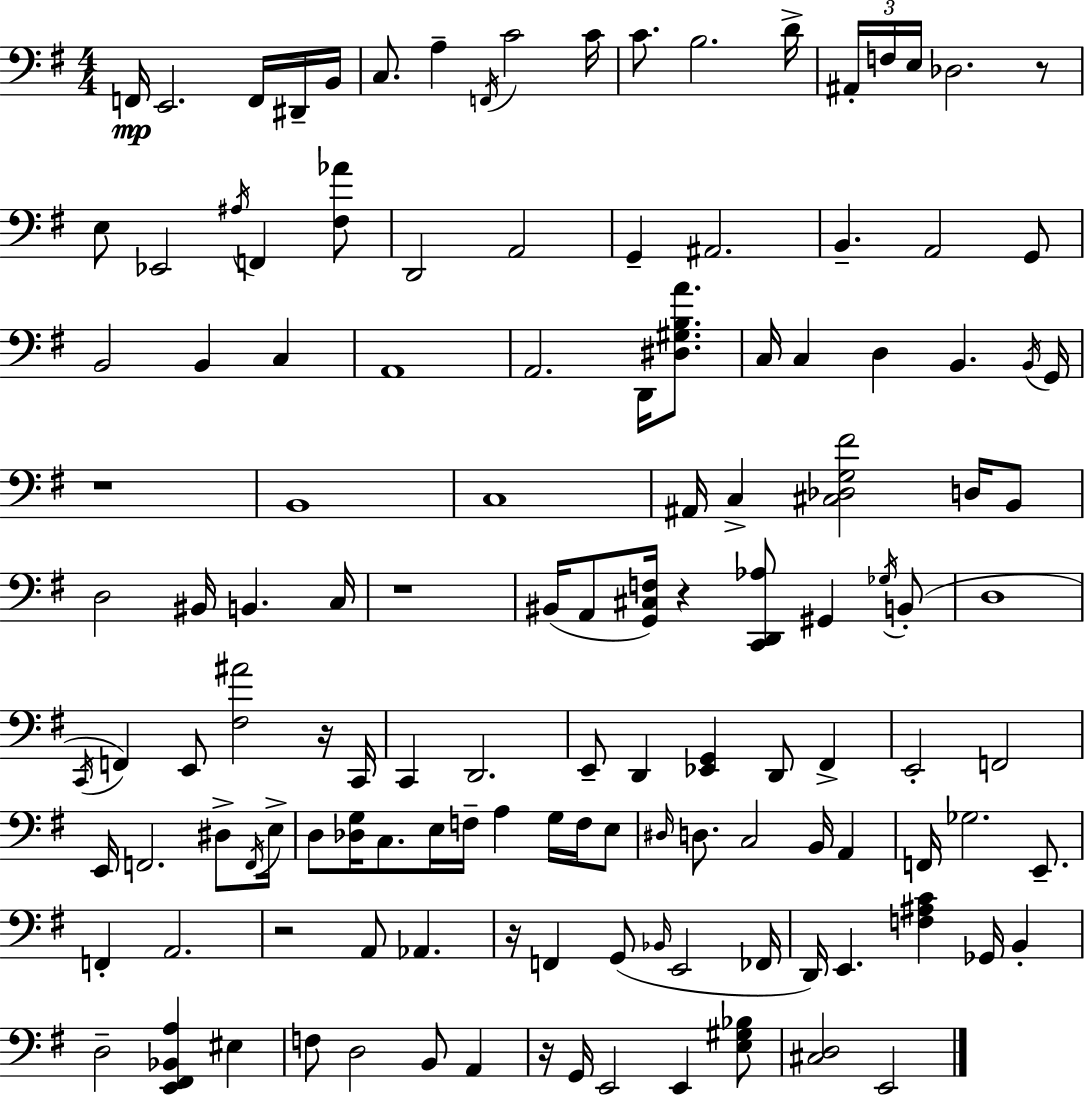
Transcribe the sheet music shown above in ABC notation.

X:1
T:
M:4/4
L:1/8
K:Em clef=bass
!mp!=F,,/2 E,,6 =F,,/2 !tenuto!^D,,/2 B,,/2 | C,3/2 !tenuto!A,2 {/=F,,/2} C4 C/2 | C3/2 B,6 !accent!D/2 | (3.^A,,/2 =F,/2 E,/2 _D,6 z |
E, _E,,4 {/^A,/2} =F,,2 [^F,_A] | D,,4 A,,4 | !tenuto!G,,2 ^A,,6 | !tenuto!B,,3 A,,4 G,, |
B,,4 B,,2 C,2 | A,,8 | A,,6 D,,/2 [^D,^G,B,A]3/2 | C,/2 C,2 D,2 B,,3 {/B,,/2} G,,/2 |
z8 | B,,8 | C,8 | ^A,,/2 !accent!C,2 [^C,_D,G,F]4 =D,/2 B,, |
D,4 ^B,,/2 =B,,3 C,/2 | z8 | (^B,,/2 A,, [G,,^C,=F,]/2) z2 [=C,,D,,_A,] ^G,,2 {/_G,/2} (.=B,, | D,8 |
{/C,,/2} =F,,2) E,, [^F,^A]4 z/2 C,,/2 | C,,2 D,,6 | !tenuto!E,, D,,2 [_E,,G,,]2 D,, !accent!F,,2 | .E,,4 =F,,4 |
E,,/2 =F,,6 !accent!^D, {/=F,,/2} !accent!E,/2 | D, [_D,G,]/2 C,3/2 E,/2 !tenuto!=F,/2 A,2 G,/2 =F,/2 E, | {^D,/2} =D,3/2 C,4 B,,/2 A,,2 | =F,,/2 _G,6 !tenuto!E,,3/2 |
.=F,,2 A,,6 | z4 A,, _A,,3 | z/2 =F,,2 (G,, {_B,,/2} E,,4 _F,,/2 | D,,/2) E,,3 [=F,^A,C]2 _G,,/2 .B,,2 |
!tenuto!D,4 [E,,F,,_B,,A,]2 ^E,2 | =F, D,4 B,, A,,2 | z/2 G,,/2 E,,4 E,,2 [E,^G,_B,] | [^C,D,]4 E,,4 |]